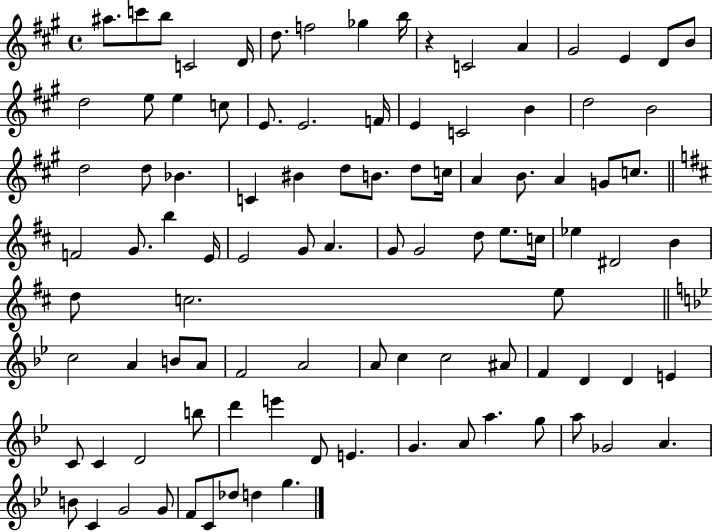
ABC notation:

X:1
T:
M:C
L:1/8
K:A
^a3/2 =c' b =C4 D/2 | d3/2 =f4 _g2 b/2 | z2 =C4 A2 | G4 E2 D B |
d4 e e2 =c | E3/2 E6 =F/2 | E2 =C4 B2 | d4 B4 |
d4 d _B3 | =C2 ^B2 d =B3/2 d =c/2 | A2 B3/2 A2 =G =c3/2 ||
K:D
=F4 G3/2 b2 E/2 | E4 G A3 | G G4 d e3/2 =c/2 | _e2 ^D4 B2 |
d =c6 e ||
K:Bb
c4 A2 =B A | F4 A4 | A c2 c4 ^A | F2 D2 D2 =E2 |
C C2 D4 =b | d'2 =e'2 D =E3 | G3 A a3 g | a _G4 A3 |
=B C2 G4 G | F C _d =d2 g3 |]